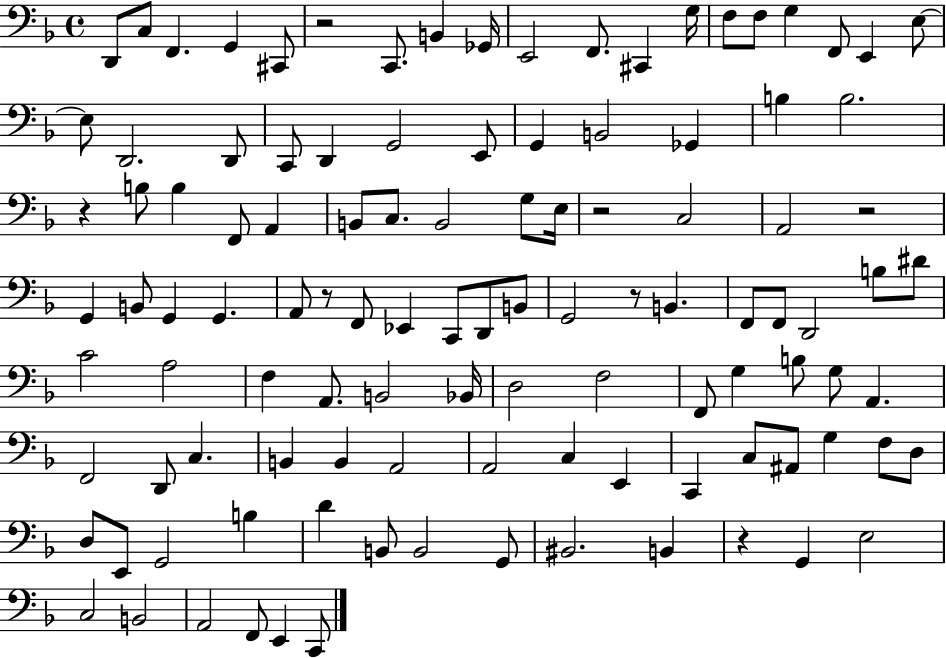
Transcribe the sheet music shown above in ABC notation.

X:1
T:
M:C
L:1/8
K:F clef=bass
D,, C, F,,3 G,,2 ^C,, | z4 C,,3/2 =B,,2 _G,,/2 | E,,4 F,,3/2 ^C,,2 G,/2 | F, F, G,2 F,, E,,2 E,- |
E, D,,6 D,, | C,, D,,2 G,,4 E,, | G,,2 =B,,4 _G,,2 | =B,2 =B,6 |
z2 =B, =B,2 F,, A,,2 | =B,, C,3/2 =B,,4 G, E,/2 | z4 C,4 | A,,4 z4 |
G,,2 =B,, G,,2 G,,3 | A,, z F,, _E,,2 C,, D,, =B,, | G,,4 z =B,,3 | F,, F,, D,,4 =B, ^D |
C4 A,4 | F,2 A,,3/2 =B,,4 _B,,/2 | D,4 F,4 | F,, G,2 =B, G, A,,3 |
F,,4 D,, C,3 | =B,,2 =B,,2 A,,4 | A,,4 C,2 E,,2 | C,,2 C, ^A,, G,2 F, D, |
D, E,, G,,4 =B,2 | D2 =B,, =B,,4 G,, | ^B,,6 =B,,2 | z2 G,,2 E,4 |
C,4 =B,,4 | A,,4 F,, E,,2 C,, |]